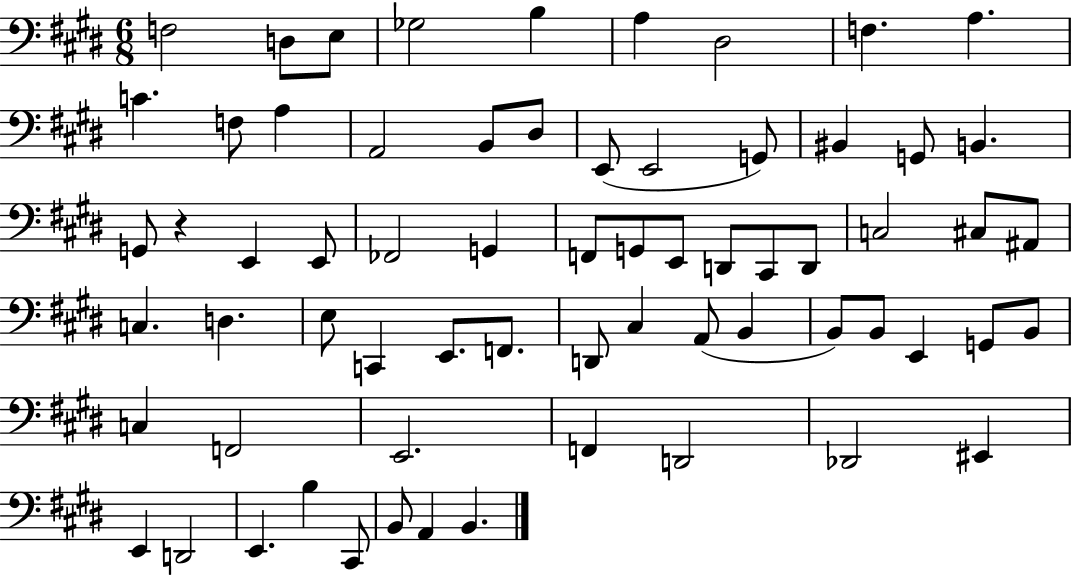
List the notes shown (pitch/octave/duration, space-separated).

F3/h D3/e E3/e Gb3/h B3/q A3/q D#3/h F3/q. A3/q. C4/q. F3/e A3/q A2/h B2/e D#3/e E2/e E2/h G2/e B#2/q G2/e B2/q. G2/e R/q E2/q E2/e Fb2/h G2/q F2/e G2/e E2/e D2/e C#2/e D2/e C3/h C#3/e A#2/e C3/q. D3/q. E3/e C2/q E2/e. F2/e. D2/e C#3/q A2/e B2/q B2/e B2/e E2/q G2/e B2/e C3/q F2/h E2/h. F2/q D2/h Db2/h E#2/q E2/q D2/h E2/q. B3/q C#2/e B2/e A2/q B2/q.